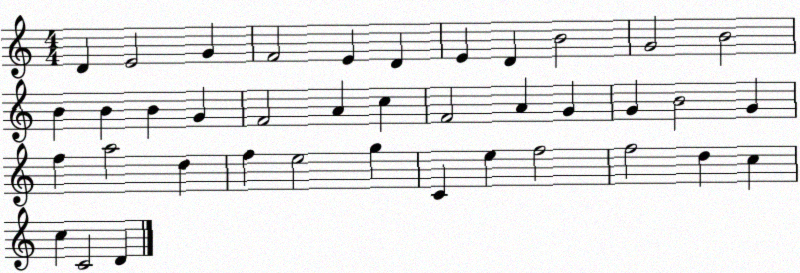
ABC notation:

X:1
T:
M:4/4
L:1/8
K:C
D2 E4 G2 | F4 E2 D2 | E2 D2 B4 | G4 B4 |
B2 B2 B2 G2 | F4 A2 c2 | F4 A2 G2 | G2 B4 G2 |
f2 a4 d2 | f2 e4 g2 | C2 e2 f4 | f4 d2 c2 |
c2 C4 D2 |]